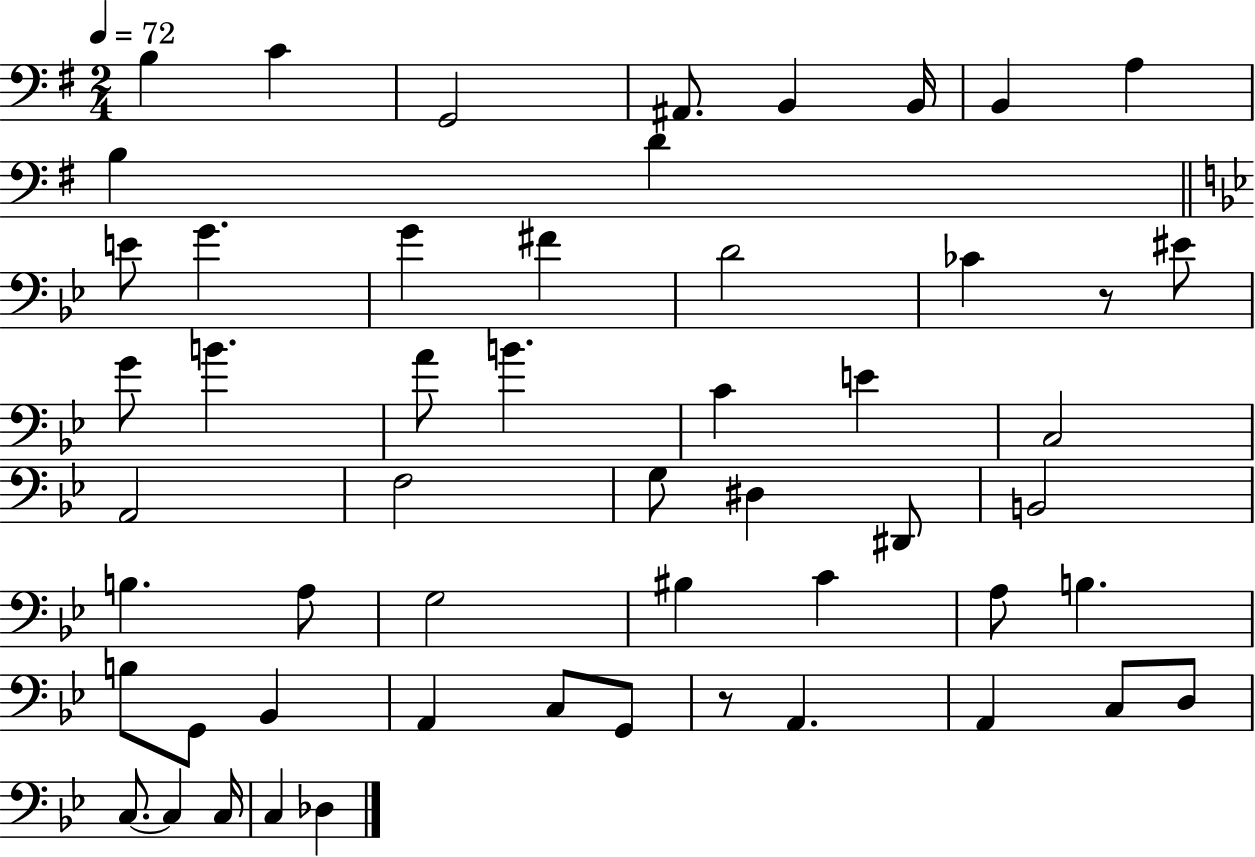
B3/q C4/q G2/h A#2/e. B2/q B2/s B2/q A3/q B3/q D4/q E4/e G4/q. G4/q F#4/q D4/h Cb4/q R/e E#4/e G4/e B4/q. A4/e B4/q. C4/q E4/q C3/h A2/h F3/h G3/e D#3/q D#2/e B2/h B3/q. A3/e G3/h B#3/q C4/q A3/e B3/q. B3/e G2/e Bb2/q A2/q C3/e G2/e R/e A2/q. A2/q C3/e D3/e C3/e. C3/q C3/s C3/q Db3/q